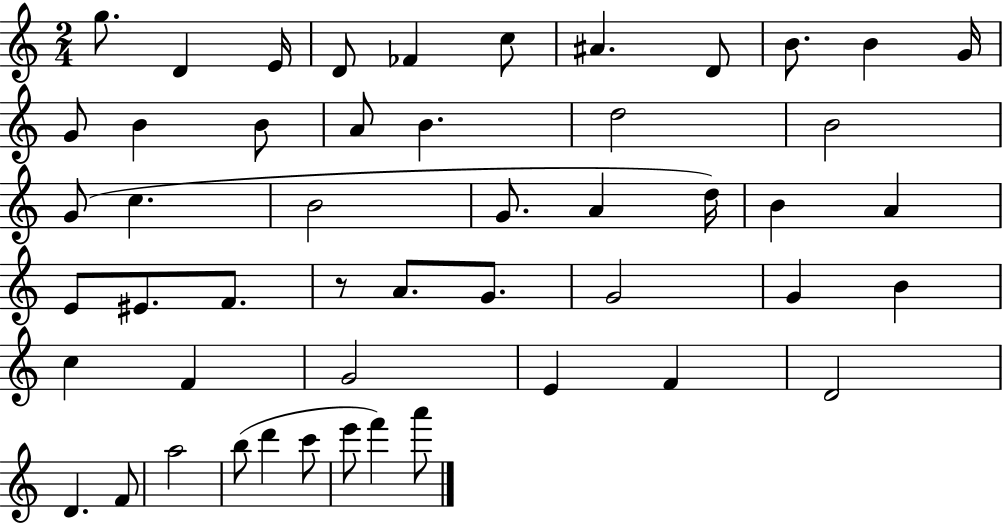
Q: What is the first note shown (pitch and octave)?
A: G5